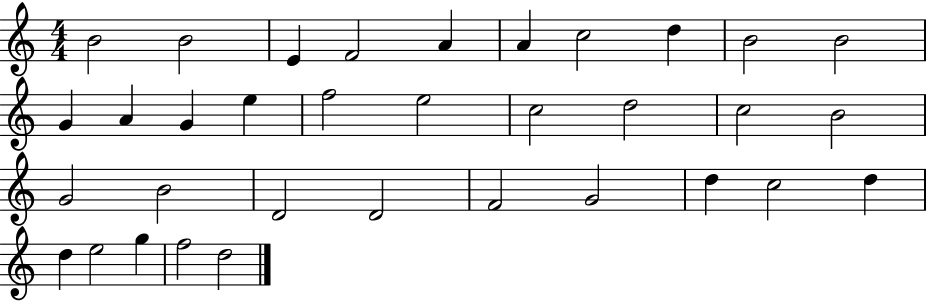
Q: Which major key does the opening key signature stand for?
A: C major